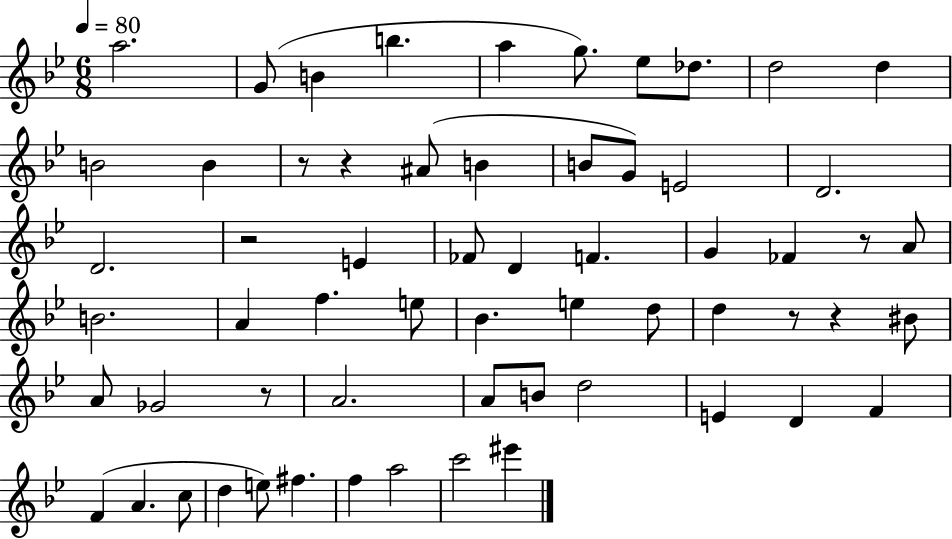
A5/h. G4/e B4/q B5/q. A5/q G5/e. Eb5/e Db5/e. D5/h D5/q B4/h B4/q R/e R/q A#4/e B4/q B4/e G4/e E4/h D4/h. D4/h. R/h E4/q Fb4/e D4/q F4/q. G4/q Fb4/q R/e A4/e B4/h. A4/q F5/q. E5/e Bb4/q. E5/q D5/e D5/q R/e R/q B#4/e A4/e Gb4/h R/e A4/h. A4/e B4/e D5/h E4/q D4/q F4/q F4/q A4/q. C5/e D5/q E5/e F#5/q. F5/q A5/h C6/h E#6/q